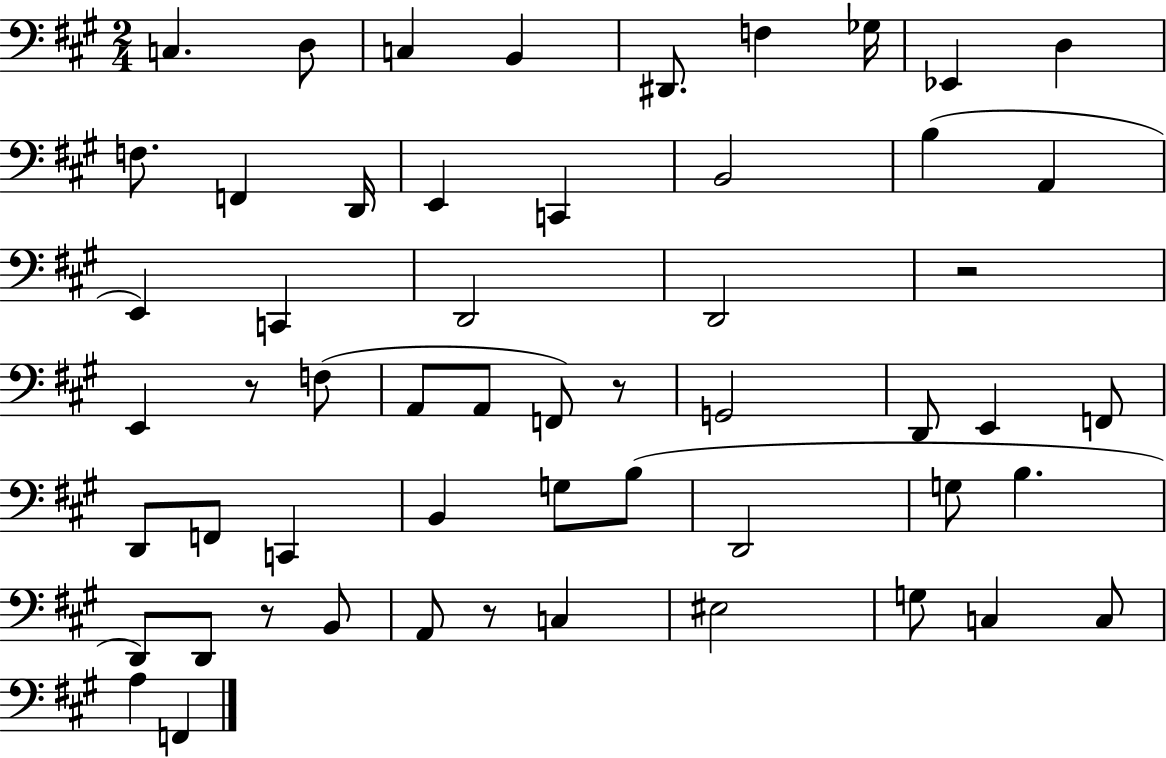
C3/q. D3/e C3/q B2/q D#2/e. F3/q Gb3/s Eb2/q D3/q F3/e. F2/q D2/s E2/q C2/q B2/h B3/q A2/q E2/q C2/q D2/h D2/h R/h E2/q R/e F3/e A2/e A2/e F2/e R/e G2/h D2/e E2/q F2/e D2/e F2/e C2/q B2/q G3/e B3/e D2/h G3/e B3/q. D2/e D2/e R/e B2/e A2/e R/e C3/q E#3/h G3/e C3/q C3/e A3/q F2/q